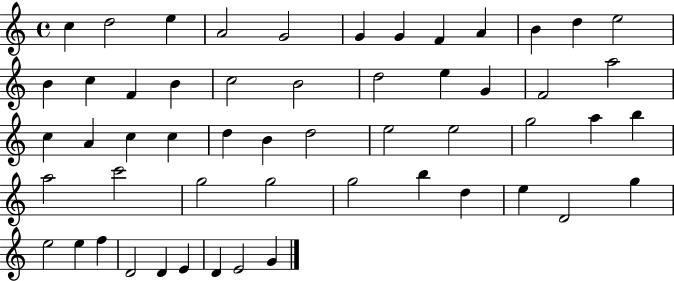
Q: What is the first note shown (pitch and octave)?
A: C5